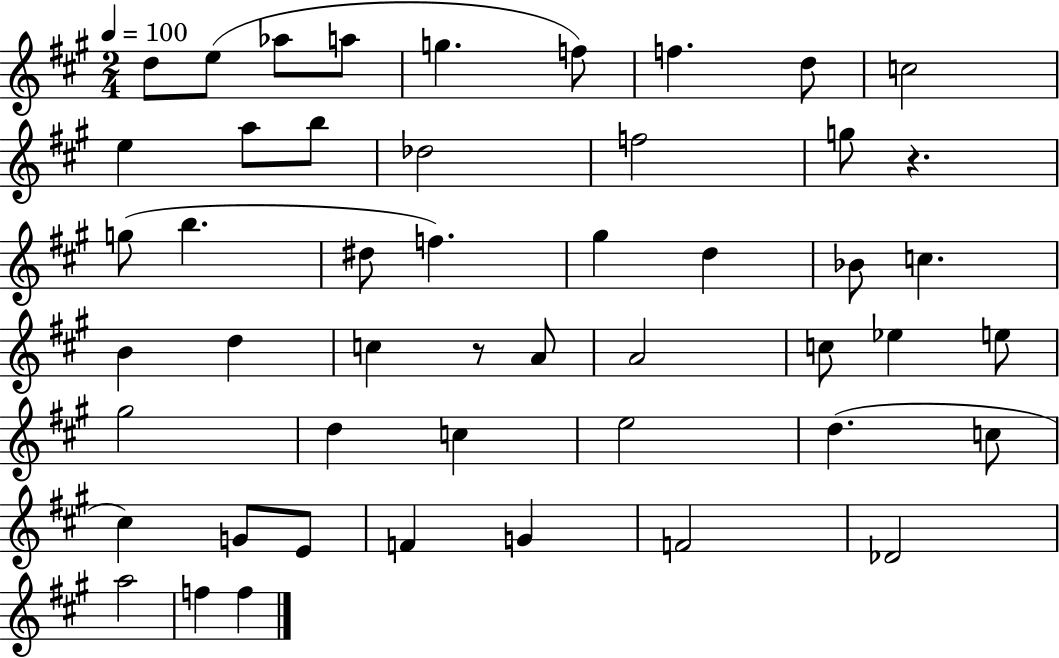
{
  \clef treble
  \numericTimeSignature
  \time 2/4
  \key a \major
  \tempo 4 = 100
  d''8 e''8( aes''8 a''8 | g''4. f''8) | f''4. d''8 | c''2 | \break e''4 a''8 b''8 | des''2 | f''2 | g''8 r4. | \break g''8( b''4. | dis''8 f''4.) | gis''4 d''4 | bes'8 c''4. | \break b'4 d''4 | c''4 r8 a'8 | a'2 | c''8 ees''4 e''8 | \break gis''2 | d''4 c''4 | e''2 | d''4.( c''8 | \break cis''4) g'8 e'8 | f'4 g'4 | f'2 | des'2 | \break a''2 | f''4 f''4 | \bar "|."
}